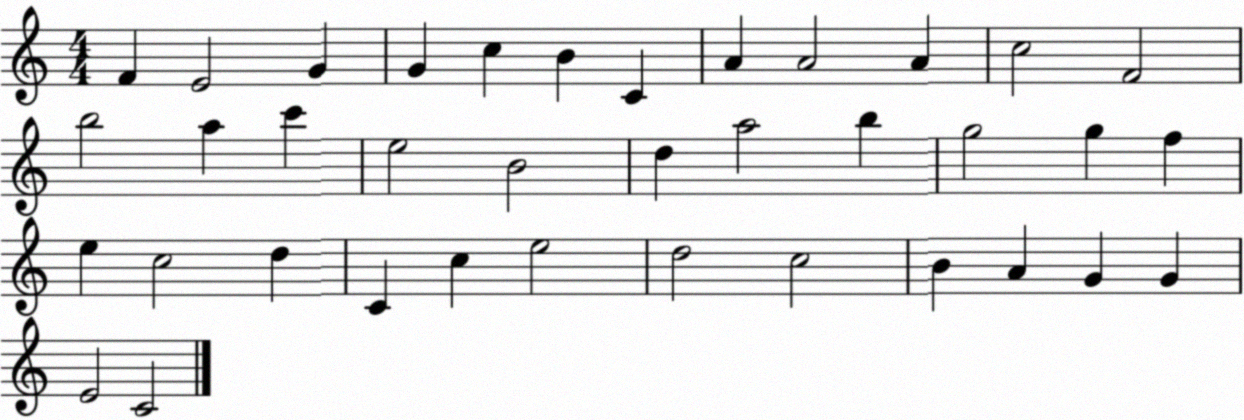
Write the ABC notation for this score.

X:1
T:
M:4/4
L:1/8
K:C
F2 E4 G2 | G2 c2 B2 C2 | A2 A4 A2 | c4 F4 |
b4 a2 c'2 | e4 B4 | d2 a4 b2 | g4 g2 f2 |
e2 c4 d2 | C2 c2 e4 | d4 c4 | B2 A2 G2 G2 |
E4 C4 |]